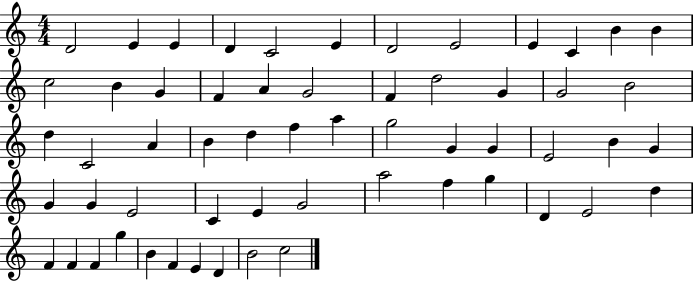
D4/h E4/q E4/q D4/q C4/h E4/q D4/h E4/h E4/q C4/q B4/q B4/q C5/h B4/q G4/q F4/q A4/q G4/h F4/q D5/h G4/q G4/h B4/h D5/q C4/h A4/q B4/q D5/q F5/q A5/q G5/h G4/q G4/q E4/h B4/q G4/q G4/q G4/q E4/h C4/q E4/q G4/h A5/h F5/q G5/q D4/q E4/h D5/q F4/q F4/q F4/q G5/q B4/q F4/q E4/q D4/q B4/h C5/h